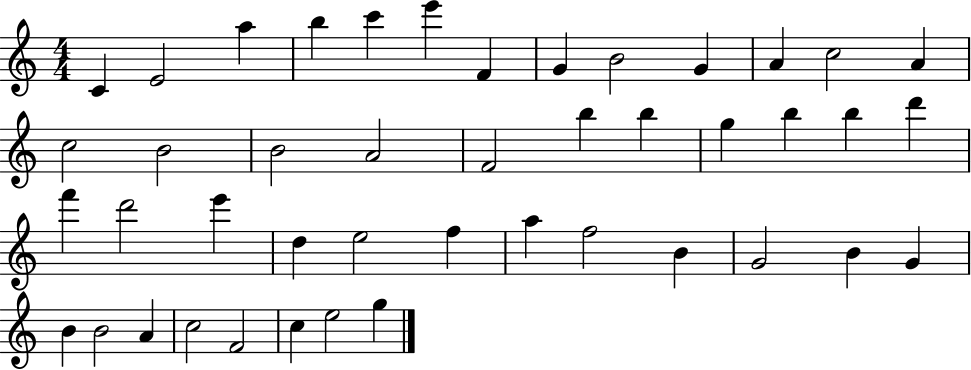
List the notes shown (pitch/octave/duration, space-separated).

C4/q E4/h A5/q B5/q C6/q E6/q F4/q G4/q B4/h G4/q A4/q C5/h A4/q C5/h B4/h B4/h A4/h F4/h B5/q B5/q G5/q B5/q B5/q D6/q F6/q D6/h E6/q D5/q E5/h F5/q A5/q F5/h B4/q G4/h B4/q G4/q B4/q B4/h A4/q C5/h F4/h C5/q E5/h G5/q